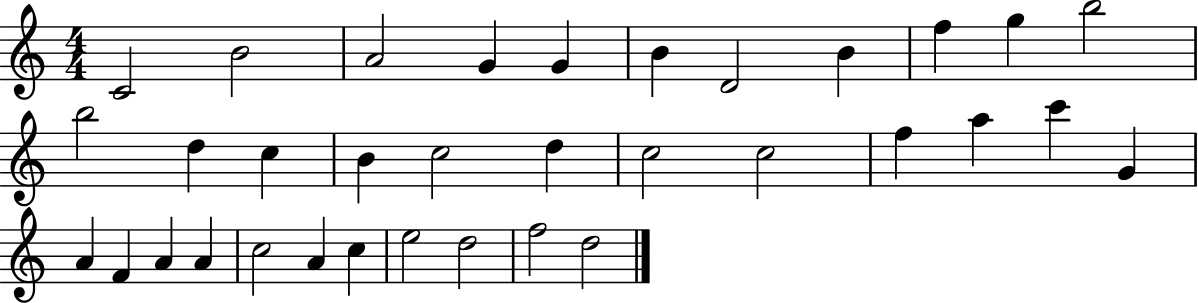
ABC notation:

X:1
T:
M:4/4
L:1/8
K:C
C4 B4 | A4 G2 G2 | B2 D4 B2 | f2 g2 b4 |
b4 d2 c2 | B2 c4 d2 | c4 c4 | f2 a2 c'2 G2 |
A2 F2 A2 A2 | c4 A2 c2 | e4 d4 | f4 d4 |]